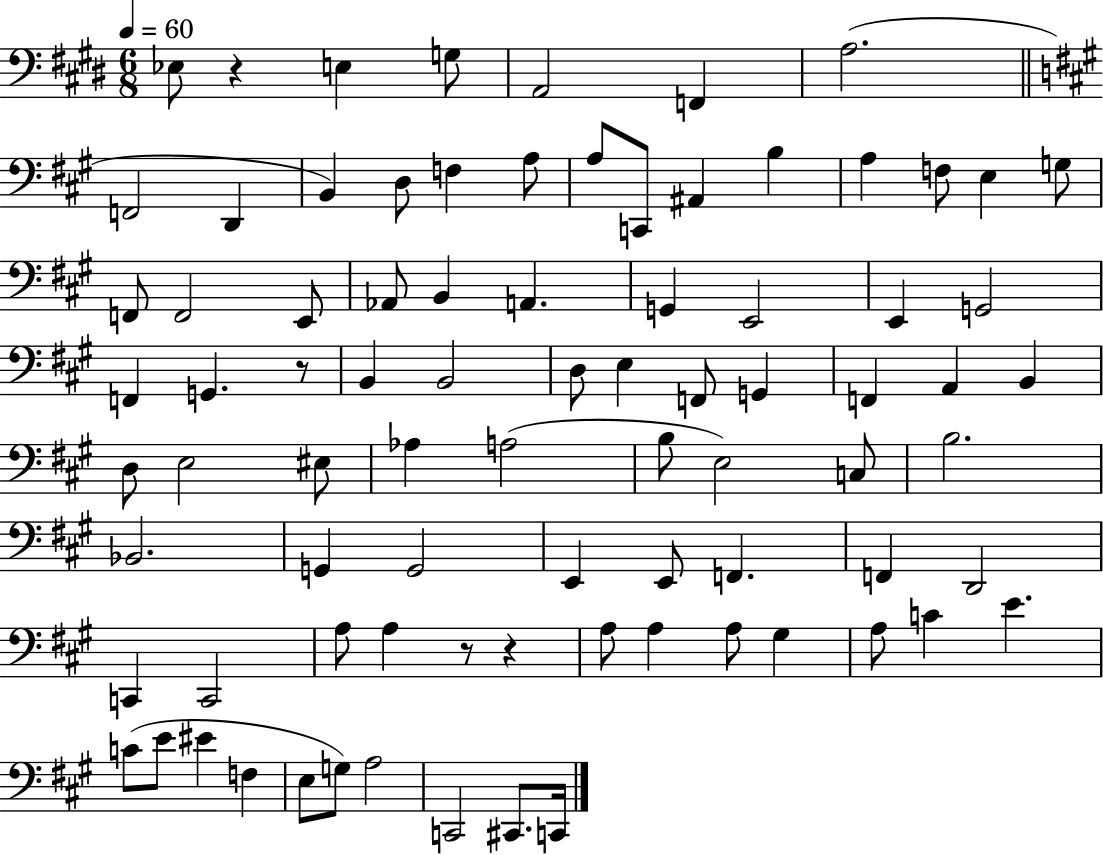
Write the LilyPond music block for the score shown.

{
  \clef bass
  \numericTimeSignature
  \time 6/8
  \key e \major
  \tempo 4 = 60
  ees8 r4 e4 g8 | a,2 f,4 | a2.( | \bar "||" \break \key a \major f,2 d,4 | b,4) d8 f4 a8 | a8 c,8 ais,4 b4 | a4 f8 e4 g8 | \break f,8 f,2 e,8 | aes,8 b,4 a,4. | g,4 e,2 | e,4 g,2 | \break f,4 g,4. r8 | b,4 b,2 | d8 e4 f,8 g,4 | f,4 a,4 b,4 | \break d8 e2 eis8 | aes4 a2( | b8 e2) c8 | b2. | \break bes,2. | g,4 g,2 | e,4 e,8 f,4. | f,4 d,2 | \break c,4 c,2 | a8 a4 r8 r4 | a8 a4 a8 gis4 | a8 c'4 e'4. | \break c'8( e'8 eis'4 f4 | e8 g8) a2 | c,2 cis,8. c,16 | \bar "|."
}